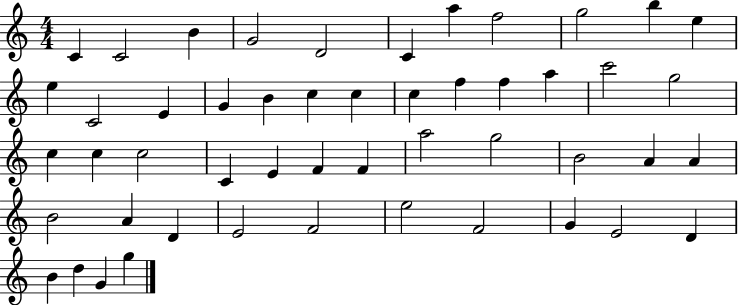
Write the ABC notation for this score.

X:1
T:
M:4/4
L:1/8
K:C
C2 C4 B2 | G4 D4 | C2 a2 f4 | g4 b2 e2 |
e2 C4 E2 | G2 B2 c2 c2 | c2 f2 f2 a2 | c'4 g4 |
c2 c2 c4 | C2 E2 F2 F2 | a4 g4 | B4 A2 A2 |
B4 A2 D2 | E4 F4 | e4 F4 | G2 E4 D2 |
B2 d2 G2 g2 |]